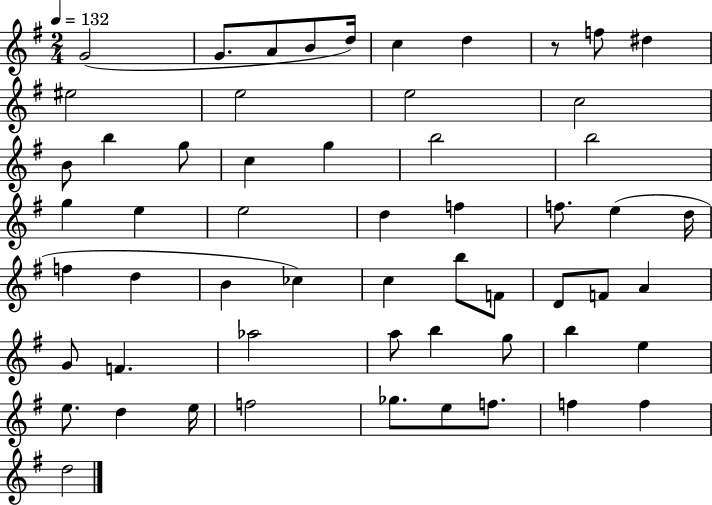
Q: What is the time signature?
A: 2/4